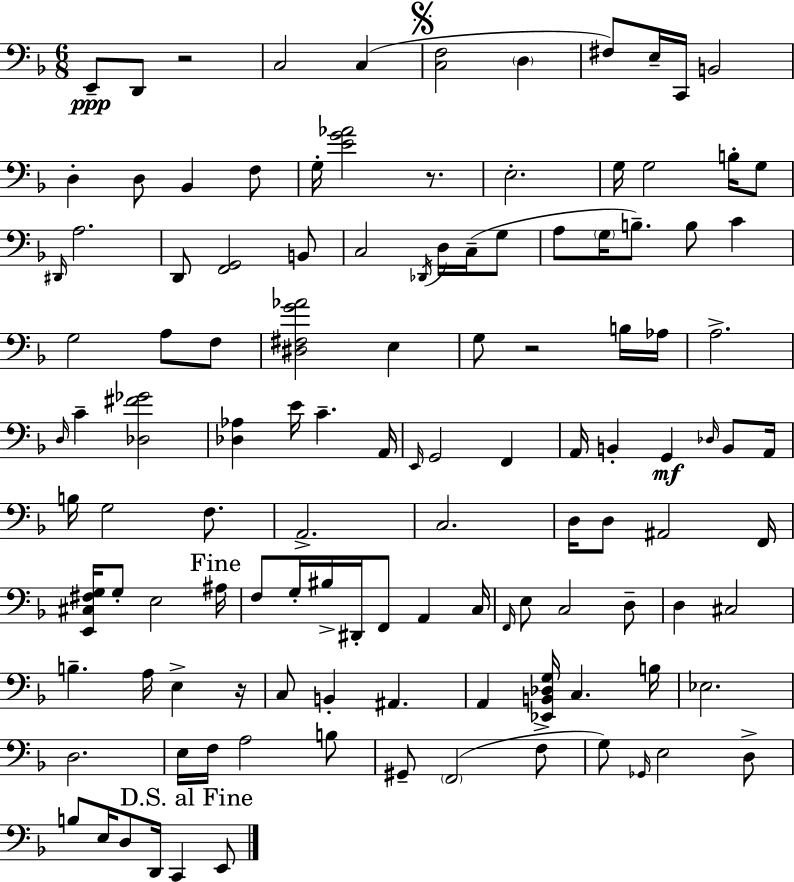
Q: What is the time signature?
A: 6/8